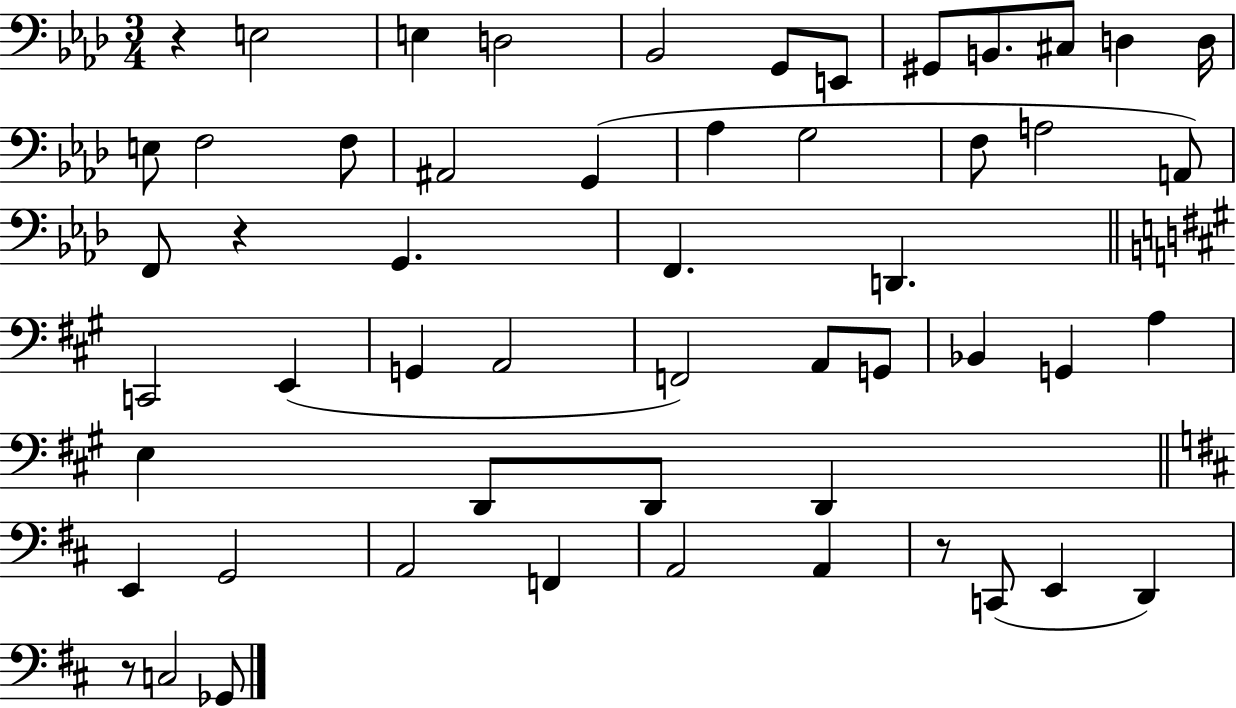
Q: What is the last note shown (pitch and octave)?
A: Gb2